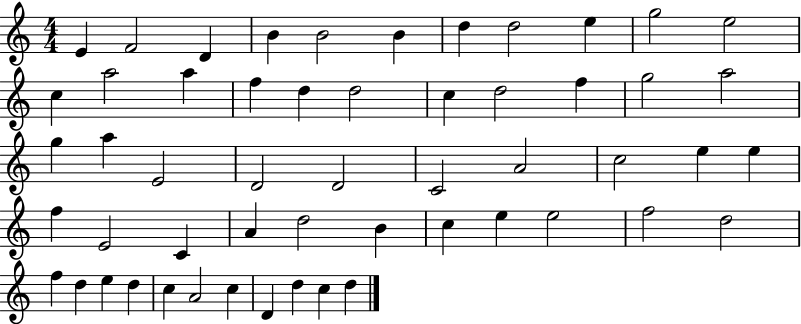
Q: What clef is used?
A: treble